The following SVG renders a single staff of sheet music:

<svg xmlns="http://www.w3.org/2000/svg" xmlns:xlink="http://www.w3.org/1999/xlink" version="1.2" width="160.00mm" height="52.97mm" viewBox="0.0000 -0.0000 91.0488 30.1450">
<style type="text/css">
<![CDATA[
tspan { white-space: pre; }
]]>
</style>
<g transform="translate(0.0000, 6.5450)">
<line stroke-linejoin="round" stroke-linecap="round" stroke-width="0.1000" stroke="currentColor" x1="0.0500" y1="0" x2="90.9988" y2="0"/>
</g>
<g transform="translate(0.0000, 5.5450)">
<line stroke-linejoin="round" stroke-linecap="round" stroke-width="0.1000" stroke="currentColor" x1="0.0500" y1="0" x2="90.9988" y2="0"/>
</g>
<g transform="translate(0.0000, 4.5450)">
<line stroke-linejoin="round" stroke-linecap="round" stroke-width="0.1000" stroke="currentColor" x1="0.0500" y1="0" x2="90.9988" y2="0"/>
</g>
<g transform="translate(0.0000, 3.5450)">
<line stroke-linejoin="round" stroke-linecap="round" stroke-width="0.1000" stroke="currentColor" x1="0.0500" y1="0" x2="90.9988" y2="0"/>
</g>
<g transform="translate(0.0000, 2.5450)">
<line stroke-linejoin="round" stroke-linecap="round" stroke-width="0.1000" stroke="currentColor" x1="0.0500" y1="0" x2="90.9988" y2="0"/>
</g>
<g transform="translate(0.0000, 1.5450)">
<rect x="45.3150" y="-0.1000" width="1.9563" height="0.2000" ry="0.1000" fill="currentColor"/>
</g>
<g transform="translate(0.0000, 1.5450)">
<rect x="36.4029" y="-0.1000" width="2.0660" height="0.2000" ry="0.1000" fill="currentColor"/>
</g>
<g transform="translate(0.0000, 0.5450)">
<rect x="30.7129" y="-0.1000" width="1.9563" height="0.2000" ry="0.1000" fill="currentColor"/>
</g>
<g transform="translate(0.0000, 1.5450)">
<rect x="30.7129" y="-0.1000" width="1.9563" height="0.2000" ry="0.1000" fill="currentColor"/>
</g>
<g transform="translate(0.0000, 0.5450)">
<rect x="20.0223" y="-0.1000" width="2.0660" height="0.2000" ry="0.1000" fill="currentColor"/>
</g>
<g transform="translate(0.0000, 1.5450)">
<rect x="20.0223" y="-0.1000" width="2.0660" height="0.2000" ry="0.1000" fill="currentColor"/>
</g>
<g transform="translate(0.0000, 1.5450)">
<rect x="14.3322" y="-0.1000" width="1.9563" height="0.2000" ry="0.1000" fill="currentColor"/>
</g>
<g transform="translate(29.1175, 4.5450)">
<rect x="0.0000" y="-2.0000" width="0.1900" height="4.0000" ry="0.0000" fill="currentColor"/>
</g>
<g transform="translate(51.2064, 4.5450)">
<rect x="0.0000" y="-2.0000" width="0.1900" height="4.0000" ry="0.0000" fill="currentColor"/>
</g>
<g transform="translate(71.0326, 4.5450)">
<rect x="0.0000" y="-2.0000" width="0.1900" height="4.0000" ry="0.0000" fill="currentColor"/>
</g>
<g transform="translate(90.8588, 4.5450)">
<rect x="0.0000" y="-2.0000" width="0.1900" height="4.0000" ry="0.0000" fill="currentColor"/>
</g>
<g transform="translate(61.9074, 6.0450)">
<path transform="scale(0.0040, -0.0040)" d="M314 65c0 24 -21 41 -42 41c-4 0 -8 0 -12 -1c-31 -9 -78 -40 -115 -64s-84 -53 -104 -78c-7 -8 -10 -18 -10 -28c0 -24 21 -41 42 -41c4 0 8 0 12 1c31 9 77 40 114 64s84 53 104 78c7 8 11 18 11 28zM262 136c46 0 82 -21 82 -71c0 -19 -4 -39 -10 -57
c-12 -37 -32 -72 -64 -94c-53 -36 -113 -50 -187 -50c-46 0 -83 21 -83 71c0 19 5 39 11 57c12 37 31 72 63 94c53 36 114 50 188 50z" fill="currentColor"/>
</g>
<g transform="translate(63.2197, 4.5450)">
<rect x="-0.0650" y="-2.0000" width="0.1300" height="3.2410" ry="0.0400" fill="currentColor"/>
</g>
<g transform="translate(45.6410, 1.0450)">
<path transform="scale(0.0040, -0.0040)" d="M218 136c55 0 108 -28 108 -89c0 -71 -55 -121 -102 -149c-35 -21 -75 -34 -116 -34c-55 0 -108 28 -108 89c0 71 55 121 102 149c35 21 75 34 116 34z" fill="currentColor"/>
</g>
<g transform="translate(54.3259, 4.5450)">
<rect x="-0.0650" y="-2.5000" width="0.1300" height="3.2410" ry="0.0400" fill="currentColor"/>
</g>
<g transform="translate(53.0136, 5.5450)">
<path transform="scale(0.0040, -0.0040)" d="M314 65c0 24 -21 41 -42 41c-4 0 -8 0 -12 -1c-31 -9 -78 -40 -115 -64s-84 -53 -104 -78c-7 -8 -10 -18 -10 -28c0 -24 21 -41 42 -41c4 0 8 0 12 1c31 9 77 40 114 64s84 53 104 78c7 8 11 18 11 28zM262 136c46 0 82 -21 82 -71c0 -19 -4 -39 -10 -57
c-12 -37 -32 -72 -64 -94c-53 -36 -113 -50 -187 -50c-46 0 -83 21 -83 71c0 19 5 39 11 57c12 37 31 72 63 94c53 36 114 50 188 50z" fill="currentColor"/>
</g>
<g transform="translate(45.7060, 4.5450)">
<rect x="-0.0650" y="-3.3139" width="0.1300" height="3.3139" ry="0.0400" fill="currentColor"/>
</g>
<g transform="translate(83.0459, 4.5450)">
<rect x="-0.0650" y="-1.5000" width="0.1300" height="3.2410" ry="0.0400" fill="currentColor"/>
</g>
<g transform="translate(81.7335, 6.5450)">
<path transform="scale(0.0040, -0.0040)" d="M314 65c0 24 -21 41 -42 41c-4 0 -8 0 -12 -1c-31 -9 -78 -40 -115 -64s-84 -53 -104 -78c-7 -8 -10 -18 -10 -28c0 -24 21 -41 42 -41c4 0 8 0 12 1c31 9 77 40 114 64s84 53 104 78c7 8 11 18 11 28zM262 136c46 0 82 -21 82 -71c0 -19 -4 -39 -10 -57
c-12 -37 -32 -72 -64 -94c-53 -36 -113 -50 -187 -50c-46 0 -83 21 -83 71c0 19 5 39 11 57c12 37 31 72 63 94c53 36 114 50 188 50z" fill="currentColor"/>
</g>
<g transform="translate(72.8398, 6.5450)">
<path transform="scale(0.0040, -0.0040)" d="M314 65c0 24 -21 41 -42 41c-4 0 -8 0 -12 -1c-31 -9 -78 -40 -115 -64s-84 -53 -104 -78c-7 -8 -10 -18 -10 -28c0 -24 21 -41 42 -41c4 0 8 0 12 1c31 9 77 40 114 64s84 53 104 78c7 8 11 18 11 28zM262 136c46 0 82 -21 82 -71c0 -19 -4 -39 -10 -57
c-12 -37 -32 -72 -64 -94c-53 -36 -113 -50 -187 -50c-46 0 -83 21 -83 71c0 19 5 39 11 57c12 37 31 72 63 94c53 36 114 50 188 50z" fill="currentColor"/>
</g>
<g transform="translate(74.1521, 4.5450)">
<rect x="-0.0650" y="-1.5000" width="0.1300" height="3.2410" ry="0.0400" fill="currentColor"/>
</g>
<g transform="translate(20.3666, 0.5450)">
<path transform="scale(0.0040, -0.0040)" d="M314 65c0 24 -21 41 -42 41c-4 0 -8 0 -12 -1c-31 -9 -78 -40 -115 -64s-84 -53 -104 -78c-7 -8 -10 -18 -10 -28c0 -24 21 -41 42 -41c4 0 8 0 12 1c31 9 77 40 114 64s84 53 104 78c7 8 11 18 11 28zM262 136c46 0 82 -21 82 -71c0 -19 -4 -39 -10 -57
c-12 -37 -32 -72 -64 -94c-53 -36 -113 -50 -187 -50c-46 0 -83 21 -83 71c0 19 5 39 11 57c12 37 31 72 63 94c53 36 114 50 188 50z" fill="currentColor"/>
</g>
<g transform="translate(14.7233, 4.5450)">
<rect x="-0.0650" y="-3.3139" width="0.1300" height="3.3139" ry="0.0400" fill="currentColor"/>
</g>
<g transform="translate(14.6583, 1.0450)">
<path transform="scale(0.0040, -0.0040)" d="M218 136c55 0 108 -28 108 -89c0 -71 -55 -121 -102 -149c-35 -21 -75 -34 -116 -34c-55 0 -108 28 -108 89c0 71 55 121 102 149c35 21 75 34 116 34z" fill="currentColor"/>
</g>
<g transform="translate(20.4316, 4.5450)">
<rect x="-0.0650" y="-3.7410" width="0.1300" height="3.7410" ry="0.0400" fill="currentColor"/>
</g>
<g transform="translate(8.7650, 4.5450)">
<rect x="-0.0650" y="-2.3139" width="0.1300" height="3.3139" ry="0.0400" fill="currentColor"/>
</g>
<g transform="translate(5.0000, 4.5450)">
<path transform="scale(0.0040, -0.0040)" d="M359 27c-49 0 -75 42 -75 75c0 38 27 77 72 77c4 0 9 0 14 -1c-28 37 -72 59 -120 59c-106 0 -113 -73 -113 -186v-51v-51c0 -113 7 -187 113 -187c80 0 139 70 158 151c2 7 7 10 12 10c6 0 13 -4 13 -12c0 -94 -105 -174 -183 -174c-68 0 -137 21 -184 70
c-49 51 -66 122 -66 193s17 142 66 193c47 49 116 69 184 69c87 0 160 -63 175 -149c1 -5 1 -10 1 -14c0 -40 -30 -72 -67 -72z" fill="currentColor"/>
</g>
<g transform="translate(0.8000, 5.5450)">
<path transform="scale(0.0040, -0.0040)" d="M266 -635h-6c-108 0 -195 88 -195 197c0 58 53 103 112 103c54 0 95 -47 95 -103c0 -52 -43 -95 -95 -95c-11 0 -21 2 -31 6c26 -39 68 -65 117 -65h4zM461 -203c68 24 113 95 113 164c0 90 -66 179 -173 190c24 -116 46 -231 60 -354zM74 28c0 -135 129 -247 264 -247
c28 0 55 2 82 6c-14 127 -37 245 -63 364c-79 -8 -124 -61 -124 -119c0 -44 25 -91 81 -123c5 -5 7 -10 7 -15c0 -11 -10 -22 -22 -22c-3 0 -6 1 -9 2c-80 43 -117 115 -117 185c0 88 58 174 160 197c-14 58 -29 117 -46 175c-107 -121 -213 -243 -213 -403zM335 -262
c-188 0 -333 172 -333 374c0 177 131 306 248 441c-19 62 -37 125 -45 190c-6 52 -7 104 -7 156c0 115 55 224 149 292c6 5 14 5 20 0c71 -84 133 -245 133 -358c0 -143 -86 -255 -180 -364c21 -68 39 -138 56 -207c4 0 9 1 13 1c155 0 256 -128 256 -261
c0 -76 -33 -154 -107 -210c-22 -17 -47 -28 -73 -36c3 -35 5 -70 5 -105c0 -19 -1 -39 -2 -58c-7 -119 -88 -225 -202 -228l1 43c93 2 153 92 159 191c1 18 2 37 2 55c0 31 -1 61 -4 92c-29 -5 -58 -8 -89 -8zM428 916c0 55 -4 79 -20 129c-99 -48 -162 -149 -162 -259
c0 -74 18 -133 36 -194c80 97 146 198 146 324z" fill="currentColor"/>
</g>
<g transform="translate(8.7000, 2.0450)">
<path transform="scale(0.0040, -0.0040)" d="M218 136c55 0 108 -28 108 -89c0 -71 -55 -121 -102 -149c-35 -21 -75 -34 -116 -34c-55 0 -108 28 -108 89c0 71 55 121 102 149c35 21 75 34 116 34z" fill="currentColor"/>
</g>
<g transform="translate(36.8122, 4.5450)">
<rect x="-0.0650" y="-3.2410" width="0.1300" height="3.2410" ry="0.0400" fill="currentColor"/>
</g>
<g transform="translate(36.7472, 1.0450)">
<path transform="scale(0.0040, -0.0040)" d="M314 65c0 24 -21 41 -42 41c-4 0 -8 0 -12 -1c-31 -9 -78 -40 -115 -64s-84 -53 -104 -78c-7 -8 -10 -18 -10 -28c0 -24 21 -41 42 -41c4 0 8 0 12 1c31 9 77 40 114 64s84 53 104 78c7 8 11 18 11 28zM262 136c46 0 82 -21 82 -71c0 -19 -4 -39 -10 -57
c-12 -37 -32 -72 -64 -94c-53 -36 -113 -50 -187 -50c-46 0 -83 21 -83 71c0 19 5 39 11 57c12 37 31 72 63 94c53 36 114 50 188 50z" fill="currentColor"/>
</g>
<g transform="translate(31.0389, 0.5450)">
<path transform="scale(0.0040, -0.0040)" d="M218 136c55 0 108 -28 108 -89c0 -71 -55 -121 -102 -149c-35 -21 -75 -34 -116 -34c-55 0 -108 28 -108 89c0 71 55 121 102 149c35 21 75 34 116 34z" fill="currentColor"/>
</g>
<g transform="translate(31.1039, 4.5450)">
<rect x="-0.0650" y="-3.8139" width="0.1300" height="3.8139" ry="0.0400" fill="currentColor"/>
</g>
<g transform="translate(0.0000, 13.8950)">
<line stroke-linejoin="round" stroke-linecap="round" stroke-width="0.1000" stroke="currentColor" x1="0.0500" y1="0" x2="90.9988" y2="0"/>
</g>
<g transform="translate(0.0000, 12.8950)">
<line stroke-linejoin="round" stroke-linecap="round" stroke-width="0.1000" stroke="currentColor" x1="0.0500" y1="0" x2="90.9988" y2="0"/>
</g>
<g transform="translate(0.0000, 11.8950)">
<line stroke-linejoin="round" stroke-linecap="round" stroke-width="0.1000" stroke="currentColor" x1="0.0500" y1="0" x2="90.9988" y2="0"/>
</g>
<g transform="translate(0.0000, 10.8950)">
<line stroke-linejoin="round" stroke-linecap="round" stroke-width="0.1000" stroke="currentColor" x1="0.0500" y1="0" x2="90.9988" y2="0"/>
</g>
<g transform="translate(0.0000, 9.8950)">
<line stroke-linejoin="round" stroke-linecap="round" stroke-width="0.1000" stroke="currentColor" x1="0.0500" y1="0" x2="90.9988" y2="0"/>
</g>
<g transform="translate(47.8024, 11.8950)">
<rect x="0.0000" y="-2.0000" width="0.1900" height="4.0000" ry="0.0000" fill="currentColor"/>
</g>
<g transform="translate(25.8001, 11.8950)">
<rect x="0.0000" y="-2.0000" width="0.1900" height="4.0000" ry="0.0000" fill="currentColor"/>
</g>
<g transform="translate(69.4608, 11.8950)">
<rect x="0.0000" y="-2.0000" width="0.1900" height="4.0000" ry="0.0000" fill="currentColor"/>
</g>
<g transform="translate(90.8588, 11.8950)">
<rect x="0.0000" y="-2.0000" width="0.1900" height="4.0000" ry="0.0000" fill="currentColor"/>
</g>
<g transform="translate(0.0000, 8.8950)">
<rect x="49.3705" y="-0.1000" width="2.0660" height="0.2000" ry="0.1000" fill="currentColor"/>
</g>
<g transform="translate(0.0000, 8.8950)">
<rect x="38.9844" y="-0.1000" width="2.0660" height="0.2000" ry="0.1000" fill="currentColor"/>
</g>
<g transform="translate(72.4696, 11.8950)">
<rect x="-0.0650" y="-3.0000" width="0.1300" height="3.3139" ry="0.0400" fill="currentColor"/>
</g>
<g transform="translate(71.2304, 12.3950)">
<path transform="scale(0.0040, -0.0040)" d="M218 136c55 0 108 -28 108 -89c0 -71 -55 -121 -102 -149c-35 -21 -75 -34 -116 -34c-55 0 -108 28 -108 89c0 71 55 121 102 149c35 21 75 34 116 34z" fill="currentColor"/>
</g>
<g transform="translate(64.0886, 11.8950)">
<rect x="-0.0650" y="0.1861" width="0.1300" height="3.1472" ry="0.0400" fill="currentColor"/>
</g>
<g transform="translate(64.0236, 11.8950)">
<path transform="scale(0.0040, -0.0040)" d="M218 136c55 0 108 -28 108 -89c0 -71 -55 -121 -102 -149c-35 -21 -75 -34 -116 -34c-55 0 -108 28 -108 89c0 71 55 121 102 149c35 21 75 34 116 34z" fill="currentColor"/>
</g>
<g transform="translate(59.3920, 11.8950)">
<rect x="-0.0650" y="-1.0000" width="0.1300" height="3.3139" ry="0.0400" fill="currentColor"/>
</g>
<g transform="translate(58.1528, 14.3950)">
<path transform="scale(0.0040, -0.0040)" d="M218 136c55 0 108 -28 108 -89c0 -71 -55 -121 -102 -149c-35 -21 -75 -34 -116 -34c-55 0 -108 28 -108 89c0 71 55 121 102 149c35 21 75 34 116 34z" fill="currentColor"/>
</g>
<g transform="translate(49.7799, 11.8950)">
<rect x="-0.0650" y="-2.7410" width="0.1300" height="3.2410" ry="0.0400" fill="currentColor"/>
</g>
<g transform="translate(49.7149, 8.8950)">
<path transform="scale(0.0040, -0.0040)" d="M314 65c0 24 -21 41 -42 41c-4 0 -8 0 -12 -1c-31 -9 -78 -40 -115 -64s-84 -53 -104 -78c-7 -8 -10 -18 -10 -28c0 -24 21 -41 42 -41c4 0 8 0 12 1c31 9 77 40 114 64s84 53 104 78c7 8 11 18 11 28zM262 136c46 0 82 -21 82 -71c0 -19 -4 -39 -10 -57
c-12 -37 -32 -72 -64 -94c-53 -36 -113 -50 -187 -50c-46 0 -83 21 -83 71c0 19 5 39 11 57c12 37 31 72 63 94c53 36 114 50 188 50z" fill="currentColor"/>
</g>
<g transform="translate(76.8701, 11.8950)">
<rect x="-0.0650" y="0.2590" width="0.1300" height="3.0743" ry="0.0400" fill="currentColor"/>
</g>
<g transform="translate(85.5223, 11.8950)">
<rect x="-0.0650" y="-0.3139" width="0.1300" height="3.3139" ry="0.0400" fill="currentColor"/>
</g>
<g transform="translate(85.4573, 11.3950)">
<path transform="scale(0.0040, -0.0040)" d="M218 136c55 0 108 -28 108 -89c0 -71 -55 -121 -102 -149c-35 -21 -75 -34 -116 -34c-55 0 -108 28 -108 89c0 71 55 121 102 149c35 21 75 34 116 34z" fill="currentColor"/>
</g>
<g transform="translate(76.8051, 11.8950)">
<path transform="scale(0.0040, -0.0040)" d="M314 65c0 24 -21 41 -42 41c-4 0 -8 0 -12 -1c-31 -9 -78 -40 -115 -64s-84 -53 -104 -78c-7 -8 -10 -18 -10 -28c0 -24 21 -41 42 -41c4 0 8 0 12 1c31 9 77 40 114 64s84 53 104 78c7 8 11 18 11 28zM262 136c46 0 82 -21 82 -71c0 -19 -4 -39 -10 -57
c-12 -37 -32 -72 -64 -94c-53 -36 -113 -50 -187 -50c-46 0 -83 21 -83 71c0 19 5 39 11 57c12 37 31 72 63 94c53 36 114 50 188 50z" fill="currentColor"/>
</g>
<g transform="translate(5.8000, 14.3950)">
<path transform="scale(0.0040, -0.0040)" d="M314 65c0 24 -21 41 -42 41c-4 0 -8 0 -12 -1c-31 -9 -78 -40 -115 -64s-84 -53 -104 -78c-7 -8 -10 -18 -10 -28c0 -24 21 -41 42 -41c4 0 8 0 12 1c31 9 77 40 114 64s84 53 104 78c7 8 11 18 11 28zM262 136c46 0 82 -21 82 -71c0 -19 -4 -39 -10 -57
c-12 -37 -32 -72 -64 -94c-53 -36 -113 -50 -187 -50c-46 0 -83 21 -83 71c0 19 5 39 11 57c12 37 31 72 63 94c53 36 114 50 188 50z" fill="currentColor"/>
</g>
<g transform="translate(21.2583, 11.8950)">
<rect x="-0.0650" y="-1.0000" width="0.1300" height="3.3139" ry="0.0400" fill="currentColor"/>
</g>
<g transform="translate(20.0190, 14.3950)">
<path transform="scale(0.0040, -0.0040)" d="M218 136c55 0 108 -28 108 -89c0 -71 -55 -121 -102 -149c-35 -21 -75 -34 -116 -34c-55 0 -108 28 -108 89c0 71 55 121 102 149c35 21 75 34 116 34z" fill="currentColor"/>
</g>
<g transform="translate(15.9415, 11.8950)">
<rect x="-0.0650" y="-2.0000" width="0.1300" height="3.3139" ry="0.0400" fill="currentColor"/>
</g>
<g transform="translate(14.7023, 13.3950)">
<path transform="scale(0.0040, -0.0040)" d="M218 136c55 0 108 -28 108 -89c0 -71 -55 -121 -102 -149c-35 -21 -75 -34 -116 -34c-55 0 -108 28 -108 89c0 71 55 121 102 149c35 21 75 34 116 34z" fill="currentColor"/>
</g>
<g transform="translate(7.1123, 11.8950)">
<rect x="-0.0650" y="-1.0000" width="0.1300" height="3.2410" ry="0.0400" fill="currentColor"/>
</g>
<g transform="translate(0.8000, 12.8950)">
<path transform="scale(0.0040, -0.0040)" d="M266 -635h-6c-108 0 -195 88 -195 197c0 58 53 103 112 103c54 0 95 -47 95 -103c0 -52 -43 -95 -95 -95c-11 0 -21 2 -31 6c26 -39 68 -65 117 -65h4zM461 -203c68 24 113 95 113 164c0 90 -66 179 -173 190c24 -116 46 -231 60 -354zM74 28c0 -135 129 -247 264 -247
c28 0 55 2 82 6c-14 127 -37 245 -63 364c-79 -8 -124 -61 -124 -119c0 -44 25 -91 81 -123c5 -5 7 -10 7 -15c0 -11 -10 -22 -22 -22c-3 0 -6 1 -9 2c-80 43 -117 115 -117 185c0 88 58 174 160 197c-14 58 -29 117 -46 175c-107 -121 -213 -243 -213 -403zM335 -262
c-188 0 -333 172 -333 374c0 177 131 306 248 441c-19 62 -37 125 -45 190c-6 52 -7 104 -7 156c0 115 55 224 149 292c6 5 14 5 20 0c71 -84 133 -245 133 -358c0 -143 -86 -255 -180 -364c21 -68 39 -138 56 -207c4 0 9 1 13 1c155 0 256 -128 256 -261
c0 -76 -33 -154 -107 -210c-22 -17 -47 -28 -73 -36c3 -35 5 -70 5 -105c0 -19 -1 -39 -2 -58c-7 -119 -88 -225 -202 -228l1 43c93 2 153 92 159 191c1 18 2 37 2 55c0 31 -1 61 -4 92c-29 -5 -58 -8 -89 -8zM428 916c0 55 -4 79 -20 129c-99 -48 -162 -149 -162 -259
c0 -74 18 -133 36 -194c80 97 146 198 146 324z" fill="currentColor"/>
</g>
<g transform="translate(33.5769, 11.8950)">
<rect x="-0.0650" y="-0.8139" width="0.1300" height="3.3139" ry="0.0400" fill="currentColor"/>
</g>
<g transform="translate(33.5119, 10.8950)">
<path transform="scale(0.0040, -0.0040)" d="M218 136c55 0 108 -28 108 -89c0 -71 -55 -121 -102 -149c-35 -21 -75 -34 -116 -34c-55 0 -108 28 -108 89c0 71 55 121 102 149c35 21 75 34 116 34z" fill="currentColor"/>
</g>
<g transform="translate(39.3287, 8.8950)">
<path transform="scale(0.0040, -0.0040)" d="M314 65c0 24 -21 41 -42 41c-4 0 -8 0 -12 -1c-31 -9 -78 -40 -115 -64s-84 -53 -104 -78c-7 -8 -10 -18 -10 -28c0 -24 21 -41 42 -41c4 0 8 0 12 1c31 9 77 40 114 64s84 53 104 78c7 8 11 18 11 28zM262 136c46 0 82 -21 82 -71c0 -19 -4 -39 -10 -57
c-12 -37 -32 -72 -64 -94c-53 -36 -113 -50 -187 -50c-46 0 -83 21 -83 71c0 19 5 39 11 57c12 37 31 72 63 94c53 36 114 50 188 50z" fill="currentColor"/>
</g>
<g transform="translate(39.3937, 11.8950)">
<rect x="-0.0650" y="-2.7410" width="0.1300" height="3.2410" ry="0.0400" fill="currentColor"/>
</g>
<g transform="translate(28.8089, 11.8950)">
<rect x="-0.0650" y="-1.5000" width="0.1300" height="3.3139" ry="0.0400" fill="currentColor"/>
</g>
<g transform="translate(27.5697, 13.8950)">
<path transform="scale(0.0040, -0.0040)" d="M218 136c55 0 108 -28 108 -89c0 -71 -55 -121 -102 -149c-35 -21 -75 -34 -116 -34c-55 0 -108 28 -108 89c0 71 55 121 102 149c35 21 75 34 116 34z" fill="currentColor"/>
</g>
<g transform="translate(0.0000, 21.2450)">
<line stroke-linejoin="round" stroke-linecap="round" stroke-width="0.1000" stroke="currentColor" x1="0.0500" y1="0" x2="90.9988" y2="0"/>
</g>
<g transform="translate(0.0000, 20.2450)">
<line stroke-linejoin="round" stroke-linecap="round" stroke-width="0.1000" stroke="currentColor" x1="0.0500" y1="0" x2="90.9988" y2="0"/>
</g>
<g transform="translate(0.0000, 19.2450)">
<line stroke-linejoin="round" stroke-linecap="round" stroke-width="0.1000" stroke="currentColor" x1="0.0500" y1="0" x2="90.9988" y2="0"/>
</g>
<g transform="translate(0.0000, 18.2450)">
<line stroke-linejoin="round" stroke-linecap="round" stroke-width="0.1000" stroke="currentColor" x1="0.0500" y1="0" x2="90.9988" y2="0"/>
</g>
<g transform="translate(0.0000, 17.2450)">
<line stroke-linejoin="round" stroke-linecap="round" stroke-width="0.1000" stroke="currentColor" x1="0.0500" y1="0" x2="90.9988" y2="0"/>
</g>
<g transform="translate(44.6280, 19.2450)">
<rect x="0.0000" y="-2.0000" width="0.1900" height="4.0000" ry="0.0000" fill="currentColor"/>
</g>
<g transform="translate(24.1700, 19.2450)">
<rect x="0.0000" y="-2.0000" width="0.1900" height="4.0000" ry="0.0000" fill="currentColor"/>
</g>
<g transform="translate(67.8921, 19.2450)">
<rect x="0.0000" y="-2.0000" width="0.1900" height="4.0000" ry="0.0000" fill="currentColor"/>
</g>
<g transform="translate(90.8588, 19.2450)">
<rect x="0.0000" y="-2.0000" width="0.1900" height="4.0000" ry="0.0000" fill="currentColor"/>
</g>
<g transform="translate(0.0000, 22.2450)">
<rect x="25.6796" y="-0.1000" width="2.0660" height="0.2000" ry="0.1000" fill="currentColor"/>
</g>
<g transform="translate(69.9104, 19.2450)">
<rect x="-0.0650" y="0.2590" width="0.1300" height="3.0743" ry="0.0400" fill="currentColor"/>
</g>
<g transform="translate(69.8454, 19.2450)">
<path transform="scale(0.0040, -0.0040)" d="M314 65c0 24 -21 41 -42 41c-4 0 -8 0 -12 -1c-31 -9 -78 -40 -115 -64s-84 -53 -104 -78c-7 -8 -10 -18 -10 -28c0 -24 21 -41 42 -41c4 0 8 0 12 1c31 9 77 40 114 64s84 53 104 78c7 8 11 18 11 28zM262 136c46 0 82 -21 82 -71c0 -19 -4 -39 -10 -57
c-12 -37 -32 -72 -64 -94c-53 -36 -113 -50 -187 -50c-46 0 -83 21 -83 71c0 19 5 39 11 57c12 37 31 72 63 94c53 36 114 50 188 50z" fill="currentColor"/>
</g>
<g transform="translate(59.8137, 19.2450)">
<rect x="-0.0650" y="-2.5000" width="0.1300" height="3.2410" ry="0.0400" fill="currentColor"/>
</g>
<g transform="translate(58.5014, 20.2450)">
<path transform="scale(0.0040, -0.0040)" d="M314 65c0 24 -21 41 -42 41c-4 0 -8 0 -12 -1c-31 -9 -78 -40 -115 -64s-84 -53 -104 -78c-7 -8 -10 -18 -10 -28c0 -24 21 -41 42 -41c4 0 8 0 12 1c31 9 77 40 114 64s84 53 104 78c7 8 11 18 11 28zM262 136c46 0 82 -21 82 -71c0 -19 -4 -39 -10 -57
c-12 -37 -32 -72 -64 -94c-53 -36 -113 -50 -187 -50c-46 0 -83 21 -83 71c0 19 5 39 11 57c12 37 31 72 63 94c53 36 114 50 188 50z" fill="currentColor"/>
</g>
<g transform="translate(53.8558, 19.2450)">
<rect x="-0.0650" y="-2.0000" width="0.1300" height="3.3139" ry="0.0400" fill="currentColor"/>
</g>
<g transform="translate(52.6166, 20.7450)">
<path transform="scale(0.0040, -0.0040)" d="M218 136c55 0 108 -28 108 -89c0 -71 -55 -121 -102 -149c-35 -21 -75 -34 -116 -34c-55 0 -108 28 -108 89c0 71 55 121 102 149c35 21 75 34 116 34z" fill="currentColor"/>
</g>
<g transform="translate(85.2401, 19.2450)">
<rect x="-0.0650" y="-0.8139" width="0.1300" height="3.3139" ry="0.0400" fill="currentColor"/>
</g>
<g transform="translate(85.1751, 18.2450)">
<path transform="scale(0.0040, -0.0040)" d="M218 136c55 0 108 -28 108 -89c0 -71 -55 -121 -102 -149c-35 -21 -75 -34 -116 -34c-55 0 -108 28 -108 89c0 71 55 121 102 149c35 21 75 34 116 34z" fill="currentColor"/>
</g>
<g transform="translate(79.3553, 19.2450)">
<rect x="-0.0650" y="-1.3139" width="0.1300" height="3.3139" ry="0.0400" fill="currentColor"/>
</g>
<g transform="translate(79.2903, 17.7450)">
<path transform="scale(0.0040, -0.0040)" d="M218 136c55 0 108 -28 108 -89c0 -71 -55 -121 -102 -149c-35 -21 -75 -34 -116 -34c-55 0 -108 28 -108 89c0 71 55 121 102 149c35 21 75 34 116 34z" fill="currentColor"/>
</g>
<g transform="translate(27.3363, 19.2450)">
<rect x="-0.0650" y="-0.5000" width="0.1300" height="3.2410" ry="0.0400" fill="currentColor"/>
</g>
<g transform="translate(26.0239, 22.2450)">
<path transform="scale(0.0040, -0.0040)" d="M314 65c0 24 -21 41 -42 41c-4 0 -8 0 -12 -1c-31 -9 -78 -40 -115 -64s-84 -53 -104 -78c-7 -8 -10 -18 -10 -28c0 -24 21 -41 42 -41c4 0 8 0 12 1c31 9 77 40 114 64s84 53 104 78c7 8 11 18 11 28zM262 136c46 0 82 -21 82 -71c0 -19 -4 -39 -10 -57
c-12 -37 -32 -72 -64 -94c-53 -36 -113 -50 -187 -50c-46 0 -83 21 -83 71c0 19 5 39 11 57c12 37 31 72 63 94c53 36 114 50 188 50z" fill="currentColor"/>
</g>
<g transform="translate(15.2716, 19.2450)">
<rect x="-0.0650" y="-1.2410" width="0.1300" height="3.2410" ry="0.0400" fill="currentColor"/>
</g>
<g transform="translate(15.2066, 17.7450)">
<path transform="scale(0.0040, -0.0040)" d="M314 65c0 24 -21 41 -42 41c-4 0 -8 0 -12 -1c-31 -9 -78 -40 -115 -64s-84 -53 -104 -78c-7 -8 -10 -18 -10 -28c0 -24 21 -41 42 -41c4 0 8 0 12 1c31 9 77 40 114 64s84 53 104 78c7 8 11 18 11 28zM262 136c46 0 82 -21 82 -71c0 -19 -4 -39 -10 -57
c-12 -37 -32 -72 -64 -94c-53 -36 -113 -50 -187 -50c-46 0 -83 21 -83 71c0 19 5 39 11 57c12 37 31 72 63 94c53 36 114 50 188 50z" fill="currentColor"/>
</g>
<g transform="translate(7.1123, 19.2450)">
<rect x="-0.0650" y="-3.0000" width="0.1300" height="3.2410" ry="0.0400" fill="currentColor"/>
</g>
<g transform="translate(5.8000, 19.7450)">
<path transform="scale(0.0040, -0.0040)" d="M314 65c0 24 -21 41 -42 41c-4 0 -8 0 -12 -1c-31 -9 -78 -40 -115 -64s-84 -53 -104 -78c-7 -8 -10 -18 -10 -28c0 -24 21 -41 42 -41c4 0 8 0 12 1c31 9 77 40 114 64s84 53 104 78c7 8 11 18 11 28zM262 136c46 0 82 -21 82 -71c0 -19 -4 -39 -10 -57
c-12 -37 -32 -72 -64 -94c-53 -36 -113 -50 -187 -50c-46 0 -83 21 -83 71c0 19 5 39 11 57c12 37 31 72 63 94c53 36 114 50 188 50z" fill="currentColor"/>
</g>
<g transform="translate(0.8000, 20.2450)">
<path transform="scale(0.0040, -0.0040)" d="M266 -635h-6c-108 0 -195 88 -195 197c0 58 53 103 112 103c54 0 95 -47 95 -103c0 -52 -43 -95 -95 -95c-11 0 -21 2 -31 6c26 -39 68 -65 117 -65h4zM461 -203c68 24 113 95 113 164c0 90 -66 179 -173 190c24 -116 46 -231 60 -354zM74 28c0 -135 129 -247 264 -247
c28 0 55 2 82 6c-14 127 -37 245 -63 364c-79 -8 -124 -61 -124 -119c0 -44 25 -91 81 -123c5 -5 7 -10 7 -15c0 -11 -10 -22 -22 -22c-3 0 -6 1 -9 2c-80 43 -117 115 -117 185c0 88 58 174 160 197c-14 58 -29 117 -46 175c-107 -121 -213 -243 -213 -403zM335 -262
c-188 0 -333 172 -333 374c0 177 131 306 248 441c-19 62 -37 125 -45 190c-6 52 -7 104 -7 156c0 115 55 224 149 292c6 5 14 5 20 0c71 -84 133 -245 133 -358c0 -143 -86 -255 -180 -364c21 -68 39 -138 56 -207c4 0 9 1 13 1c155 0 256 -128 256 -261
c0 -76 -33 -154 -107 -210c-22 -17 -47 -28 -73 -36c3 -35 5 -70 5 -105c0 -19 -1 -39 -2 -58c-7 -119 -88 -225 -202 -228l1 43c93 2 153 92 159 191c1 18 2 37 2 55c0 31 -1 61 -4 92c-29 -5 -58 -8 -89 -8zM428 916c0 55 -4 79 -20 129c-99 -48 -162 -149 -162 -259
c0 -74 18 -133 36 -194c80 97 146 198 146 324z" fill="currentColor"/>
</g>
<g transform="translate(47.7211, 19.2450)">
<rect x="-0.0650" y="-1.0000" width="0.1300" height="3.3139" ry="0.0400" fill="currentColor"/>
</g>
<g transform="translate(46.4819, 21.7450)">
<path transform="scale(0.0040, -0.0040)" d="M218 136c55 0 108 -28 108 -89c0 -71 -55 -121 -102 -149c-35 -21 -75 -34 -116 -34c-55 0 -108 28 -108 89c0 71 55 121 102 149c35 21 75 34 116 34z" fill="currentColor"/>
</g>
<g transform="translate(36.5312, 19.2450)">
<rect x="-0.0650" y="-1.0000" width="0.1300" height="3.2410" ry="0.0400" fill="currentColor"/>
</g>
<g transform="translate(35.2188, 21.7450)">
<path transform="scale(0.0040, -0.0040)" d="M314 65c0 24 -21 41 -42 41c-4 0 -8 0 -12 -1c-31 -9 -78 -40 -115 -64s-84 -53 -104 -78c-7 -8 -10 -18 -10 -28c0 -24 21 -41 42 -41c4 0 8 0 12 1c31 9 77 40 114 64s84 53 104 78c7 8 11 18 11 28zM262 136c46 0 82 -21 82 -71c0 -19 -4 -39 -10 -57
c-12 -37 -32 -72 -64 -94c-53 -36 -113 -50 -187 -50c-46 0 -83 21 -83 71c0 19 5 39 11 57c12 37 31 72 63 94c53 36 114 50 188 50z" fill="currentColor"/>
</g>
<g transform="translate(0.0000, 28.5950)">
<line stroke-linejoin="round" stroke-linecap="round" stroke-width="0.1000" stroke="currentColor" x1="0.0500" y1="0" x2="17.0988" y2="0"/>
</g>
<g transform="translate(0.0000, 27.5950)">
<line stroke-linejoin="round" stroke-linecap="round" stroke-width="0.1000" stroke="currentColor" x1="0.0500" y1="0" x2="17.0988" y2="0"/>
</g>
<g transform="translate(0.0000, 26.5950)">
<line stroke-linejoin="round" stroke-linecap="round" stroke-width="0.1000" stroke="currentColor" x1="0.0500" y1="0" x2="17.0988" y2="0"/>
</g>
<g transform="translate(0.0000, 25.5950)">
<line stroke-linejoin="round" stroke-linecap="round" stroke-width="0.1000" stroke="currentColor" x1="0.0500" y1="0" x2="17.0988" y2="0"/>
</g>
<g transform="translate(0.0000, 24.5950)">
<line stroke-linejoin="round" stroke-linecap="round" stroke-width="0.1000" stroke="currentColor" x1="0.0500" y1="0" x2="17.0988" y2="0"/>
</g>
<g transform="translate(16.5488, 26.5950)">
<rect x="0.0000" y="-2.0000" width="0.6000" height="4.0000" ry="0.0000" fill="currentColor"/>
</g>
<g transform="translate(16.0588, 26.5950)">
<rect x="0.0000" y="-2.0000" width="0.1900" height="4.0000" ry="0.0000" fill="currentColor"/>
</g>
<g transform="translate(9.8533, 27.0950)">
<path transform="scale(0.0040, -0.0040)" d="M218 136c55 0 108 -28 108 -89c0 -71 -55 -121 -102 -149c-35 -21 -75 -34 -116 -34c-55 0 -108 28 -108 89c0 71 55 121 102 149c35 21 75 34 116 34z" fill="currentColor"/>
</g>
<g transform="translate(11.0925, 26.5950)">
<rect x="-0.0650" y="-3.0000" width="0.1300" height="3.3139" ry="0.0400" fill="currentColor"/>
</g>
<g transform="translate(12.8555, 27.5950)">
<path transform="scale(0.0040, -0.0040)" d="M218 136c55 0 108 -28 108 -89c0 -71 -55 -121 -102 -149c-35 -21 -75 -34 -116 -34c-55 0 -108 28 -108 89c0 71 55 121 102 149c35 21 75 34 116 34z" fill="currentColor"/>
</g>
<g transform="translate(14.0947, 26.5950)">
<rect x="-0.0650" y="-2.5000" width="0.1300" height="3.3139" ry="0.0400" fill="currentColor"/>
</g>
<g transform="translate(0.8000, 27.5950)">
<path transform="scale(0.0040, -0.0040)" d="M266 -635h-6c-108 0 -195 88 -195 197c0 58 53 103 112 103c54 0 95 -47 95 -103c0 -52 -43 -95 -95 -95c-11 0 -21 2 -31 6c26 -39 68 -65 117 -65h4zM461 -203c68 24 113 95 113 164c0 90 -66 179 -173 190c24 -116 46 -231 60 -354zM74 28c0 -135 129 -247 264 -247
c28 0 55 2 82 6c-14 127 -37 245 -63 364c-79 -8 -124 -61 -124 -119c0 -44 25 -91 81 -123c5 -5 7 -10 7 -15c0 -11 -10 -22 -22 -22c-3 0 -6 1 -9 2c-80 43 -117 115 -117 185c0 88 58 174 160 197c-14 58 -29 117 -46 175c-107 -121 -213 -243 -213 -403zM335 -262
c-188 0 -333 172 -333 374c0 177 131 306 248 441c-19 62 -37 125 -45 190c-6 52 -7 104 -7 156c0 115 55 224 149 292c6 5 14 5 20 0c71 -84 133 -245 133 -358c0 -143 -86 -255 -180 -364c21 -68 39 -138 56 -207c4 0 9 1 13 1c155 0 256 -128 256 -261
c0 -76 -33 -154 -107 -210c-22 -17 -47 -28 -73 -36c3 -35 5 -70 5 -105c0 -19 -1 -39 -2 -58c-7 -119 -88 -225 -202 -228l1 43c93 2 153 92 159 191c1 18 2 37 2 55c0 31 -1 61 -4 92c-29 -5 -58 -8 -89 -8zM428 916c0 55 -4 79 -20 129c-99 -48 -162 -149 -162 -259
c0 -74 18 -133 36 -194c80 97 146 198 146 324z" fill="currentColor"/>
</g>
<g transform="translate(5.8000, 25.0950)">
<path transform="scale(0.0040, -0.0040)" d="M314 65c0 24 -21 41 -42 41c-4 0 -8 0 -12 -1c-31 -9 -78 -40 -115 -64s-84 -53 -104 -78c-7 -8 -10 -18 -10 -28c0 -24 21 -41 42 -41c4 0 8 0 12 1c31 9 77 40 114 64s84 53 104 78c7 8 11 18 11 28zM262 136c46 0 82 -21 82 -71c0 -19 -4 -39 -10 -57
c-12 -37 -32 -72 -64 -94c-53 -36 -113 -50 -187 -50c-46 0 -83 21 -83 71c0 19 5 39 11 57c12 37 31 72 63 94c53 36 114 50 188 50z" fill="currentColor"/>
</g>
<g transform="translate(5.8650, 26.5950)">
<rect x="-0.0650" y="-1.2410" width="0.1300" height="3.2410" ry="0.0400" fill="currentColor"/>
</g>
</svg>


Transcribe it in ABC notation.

X:1
T:
M:C
L:1/8
K:C
g2 b2 c'4 | c'2 b4 b2 | G4 F4 | E4 E4 |
D4 F2 D2 | E2 d2 a4 | a4 D2 B2 | A2 B4 c2 |
A4 e4 | C4 D4 | D2 F2 G4 | B4 e2 d2 |
e4 A2 G2 |]